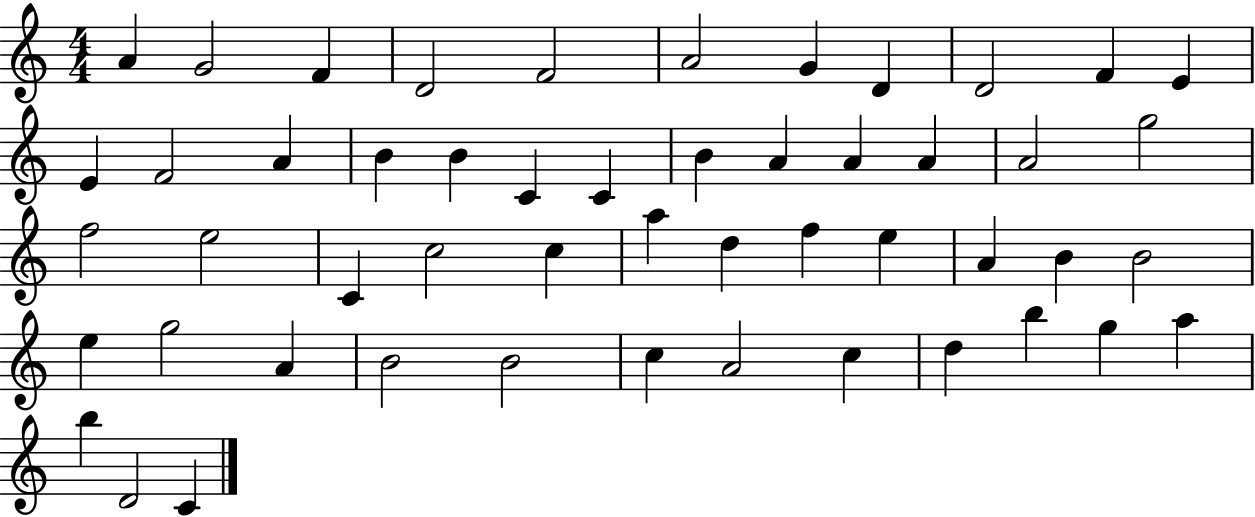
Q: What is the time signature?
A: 4/4